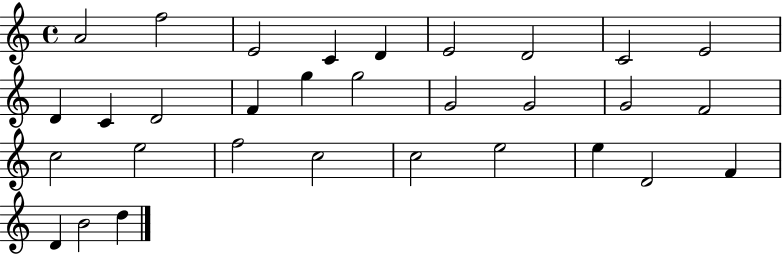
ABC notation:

X:1
T:
M:C
L:1/8
K:C
A4 f4 | E4 C2 D2 | E4 D4 | C4 E4 |
D2 C2 D4 | F2 g2 g4 | G4 G4 | G4 F4 |
c4 e4 | f4 c4 | c4 e4 | e2 D4 F2 |
D2 B4 d2 |]